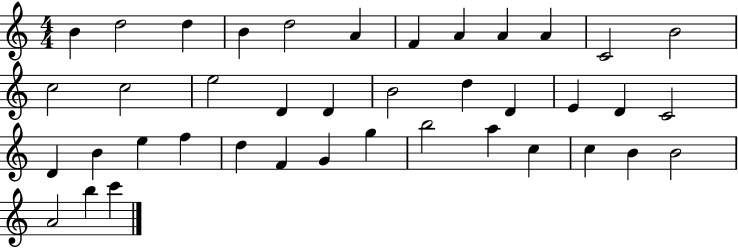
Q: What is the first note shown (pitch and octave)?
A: B4